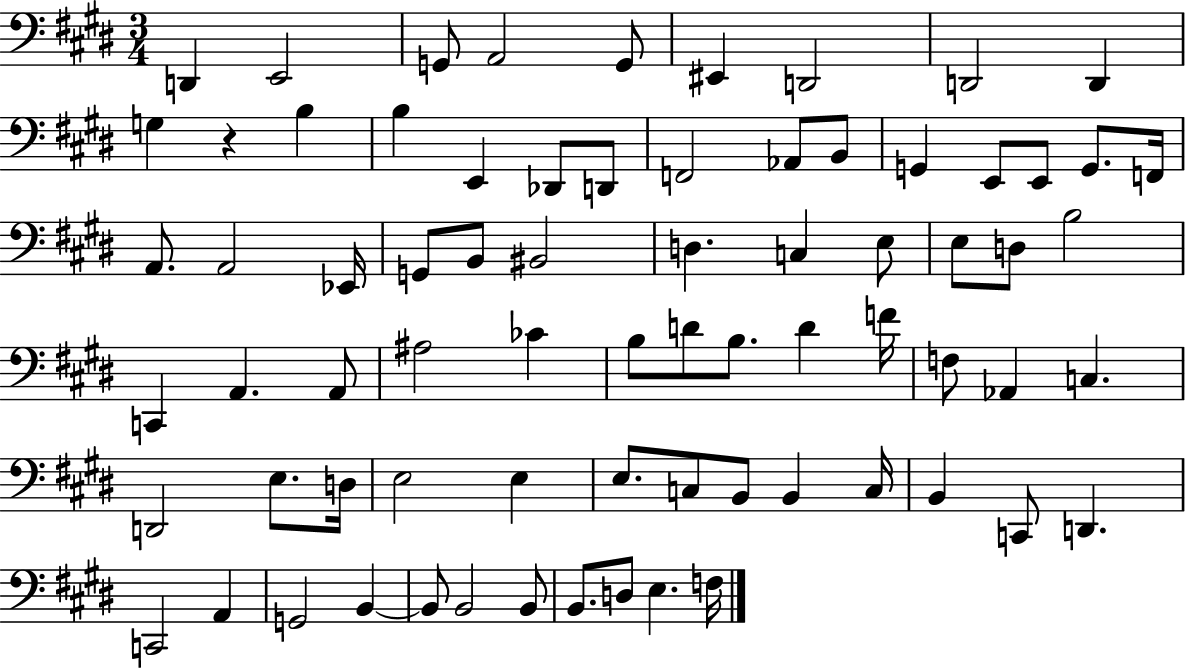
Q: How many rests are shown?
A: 1